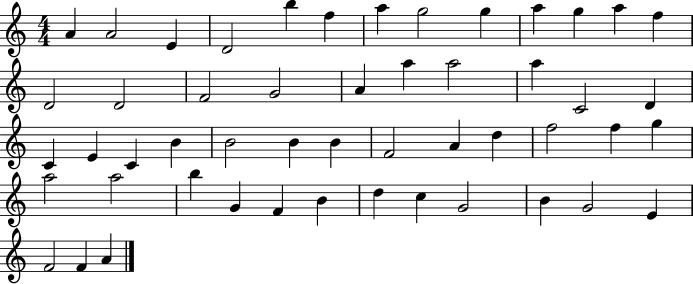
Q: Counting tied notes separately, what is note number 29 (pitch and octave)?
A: B4